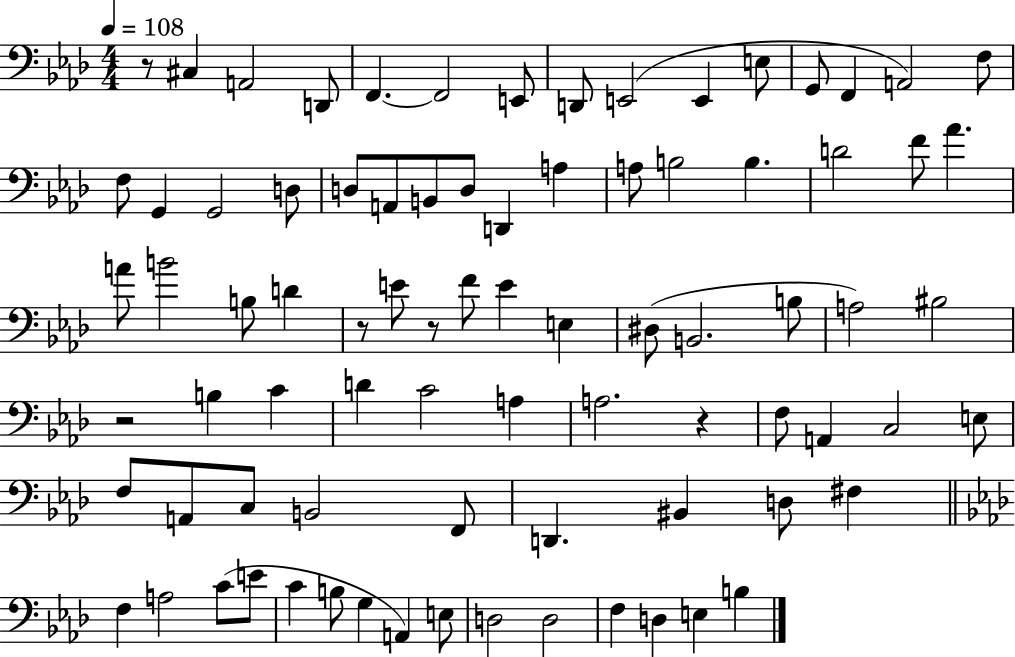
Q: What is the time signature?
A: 4/4